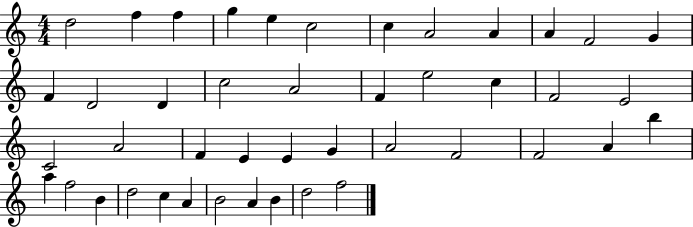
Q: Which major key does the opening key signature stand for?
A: C major